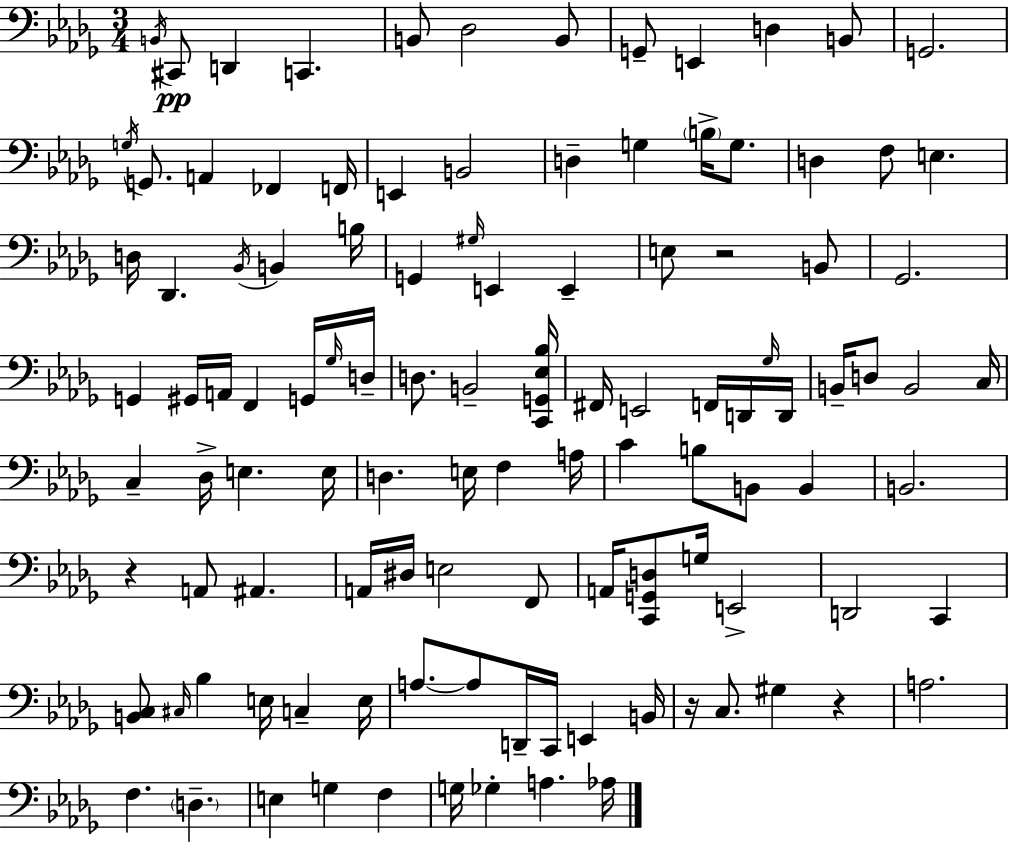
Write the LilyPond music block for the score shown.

{
  \clef bass
  \numericTimeSignature
  \time 3/4
  \key bes \minor
  \acciaccatura { b,16 }\pp cis,8 d,4 c,4. | b,8 des2 b,8 | g,8-- e,4 d4 b,8 | g,2. | \break \acciaccatura { g16 } g,8. a,4 fes,4 f,16 | e,4 b,2 | d4-- g4 \parenthesize b16-> g8. | d4 f8 e4. | \break d16 des,4. \acciaccatura { bes,16 } b,4 b16 | g,4 \grace { gis16 } e,4 e,4-- | e8 r2 b,8 | ges,2. | \break g,4 gis,16 a,16 f,4 g,16 \grace { ges16 } d16-- | d8. b,2-- <c, g, ees bes>16 | fis,16 e,2 f,16 d,16 \grace { ges16 } d,16 | b,16-- d8 b,2 c16 | \break c4-- des16-> e4. e16 | d4. e16 f4 a16 | c'4 b8 b,8 b,4 | b,2. | \break r4 a,8 ais,4. | a,16 dis16 e2 f,8 | a,16 <c, g, d>8 g16 e,2-> | d,2 c,4 | \break <b, c>8 \grace { cis16 } bes4 e16 c4-- e16 | a8.~ a8 d,16-- c,16 e,4 b,16 | r16 c8. gis4 r4 | a2. | \break f4. \parenthesize d4.-- | e4 g4 f4 | g16 ges4-. a4. aes16 | \bar "|."
}